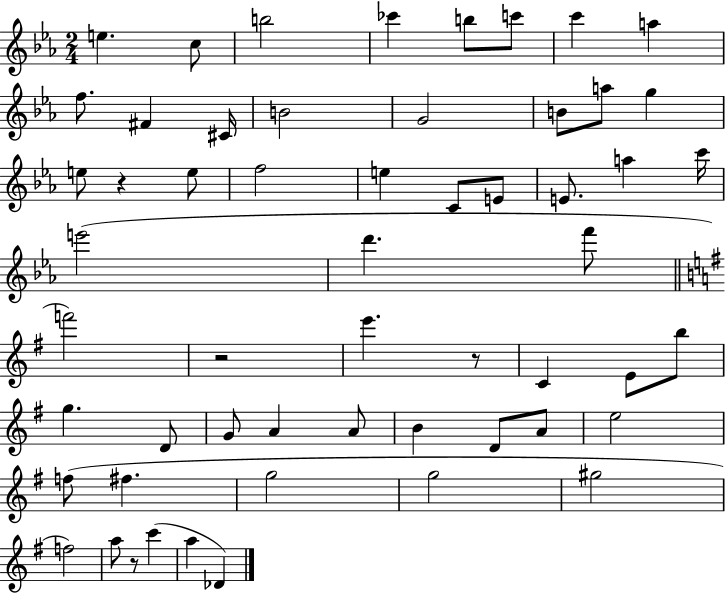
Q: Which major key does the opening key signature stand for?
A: Eb major